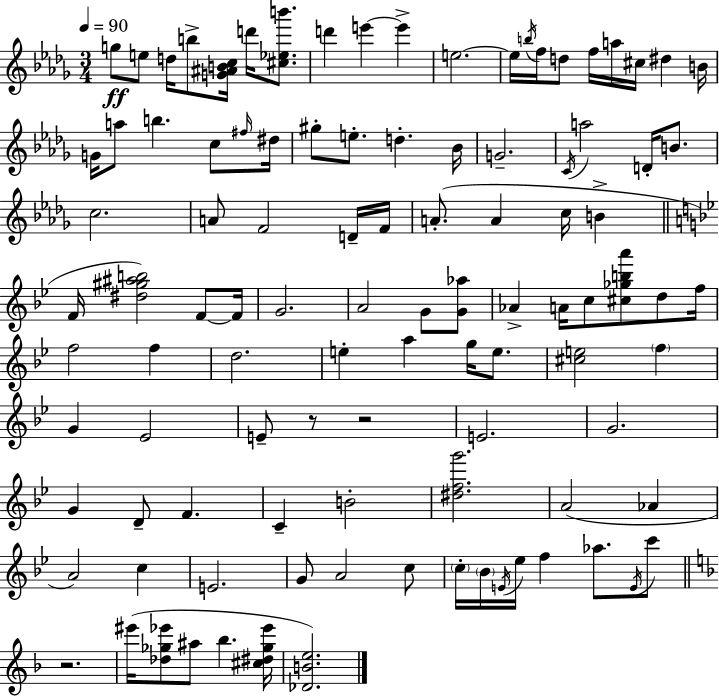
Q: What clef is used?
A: treble